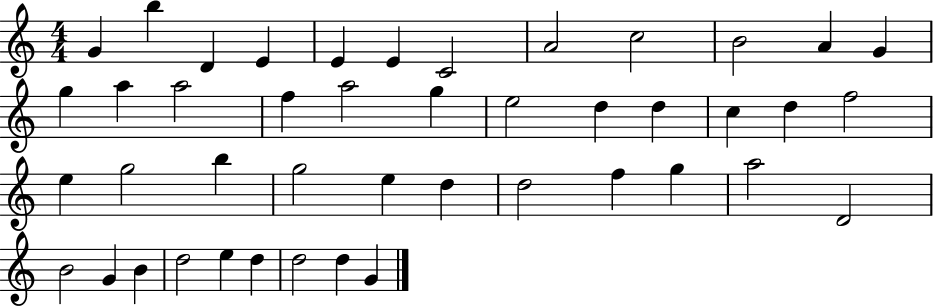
{
  \clef treble
  \numericTimeSignature
  \time 4/4
  \key c \major
  g'4 b''4 d'4 e'4 | e'4 e'4 c'2 | a'2 c''2 | b'2 a'4 g'4 | \break g''4 a''4 a''2 | f''4 a''2 g''4 | e''2 d''4 d''4 | c''4 d''4 f''2 | \break e''4 g''2 b''4 | g''2 e''4 d''4 | d''2 f''4 g''4 | a''2 d'2 | \break b'2 g'4 b'4 | d''2 e''4 d''4 | d''2 d''4 g'4 | \bar "|."
}